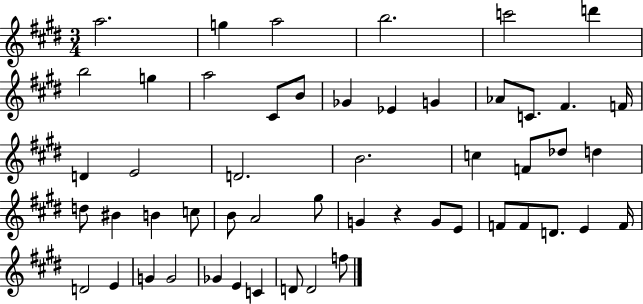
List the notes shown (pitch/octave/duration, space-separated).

A5/h. G5/q A5/h B5/h. C6/h D6/q B5/h G5/q A5/h C#4/e B4/e Gb4/q Eb4/q G4/q Ab4/e C4/e. F#4/q. F4/s D4/q E4/h D4/h. B4/h. C5/q F4/e Db5/e D5/q D5/e B#4/q B4/q C5/e B4/e A4/h G#5/e G4/q R/q G4/e E4/e F4/e F4/e D4/e. E4/q F4/s D4/h E4/q G4/q G4/h Gb4/q E4/q C4/q D4/e D4/h F5/e